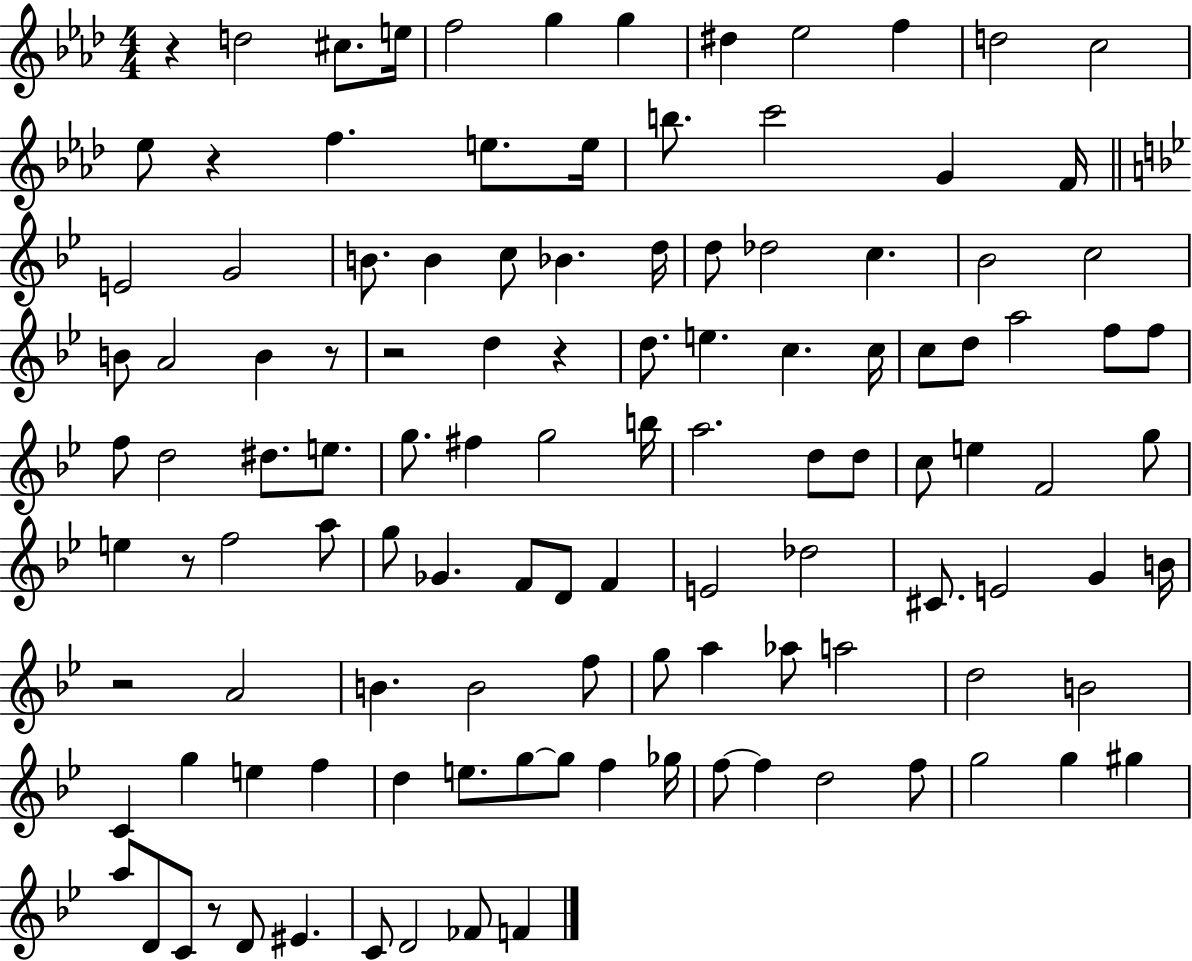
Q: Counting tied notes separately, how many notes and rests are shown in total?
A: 117